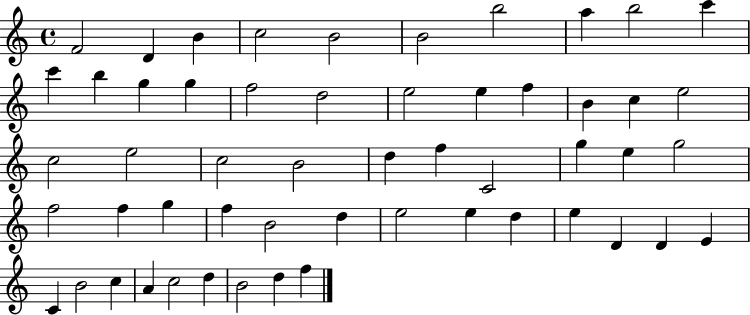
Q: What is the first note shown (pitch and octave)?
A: F4